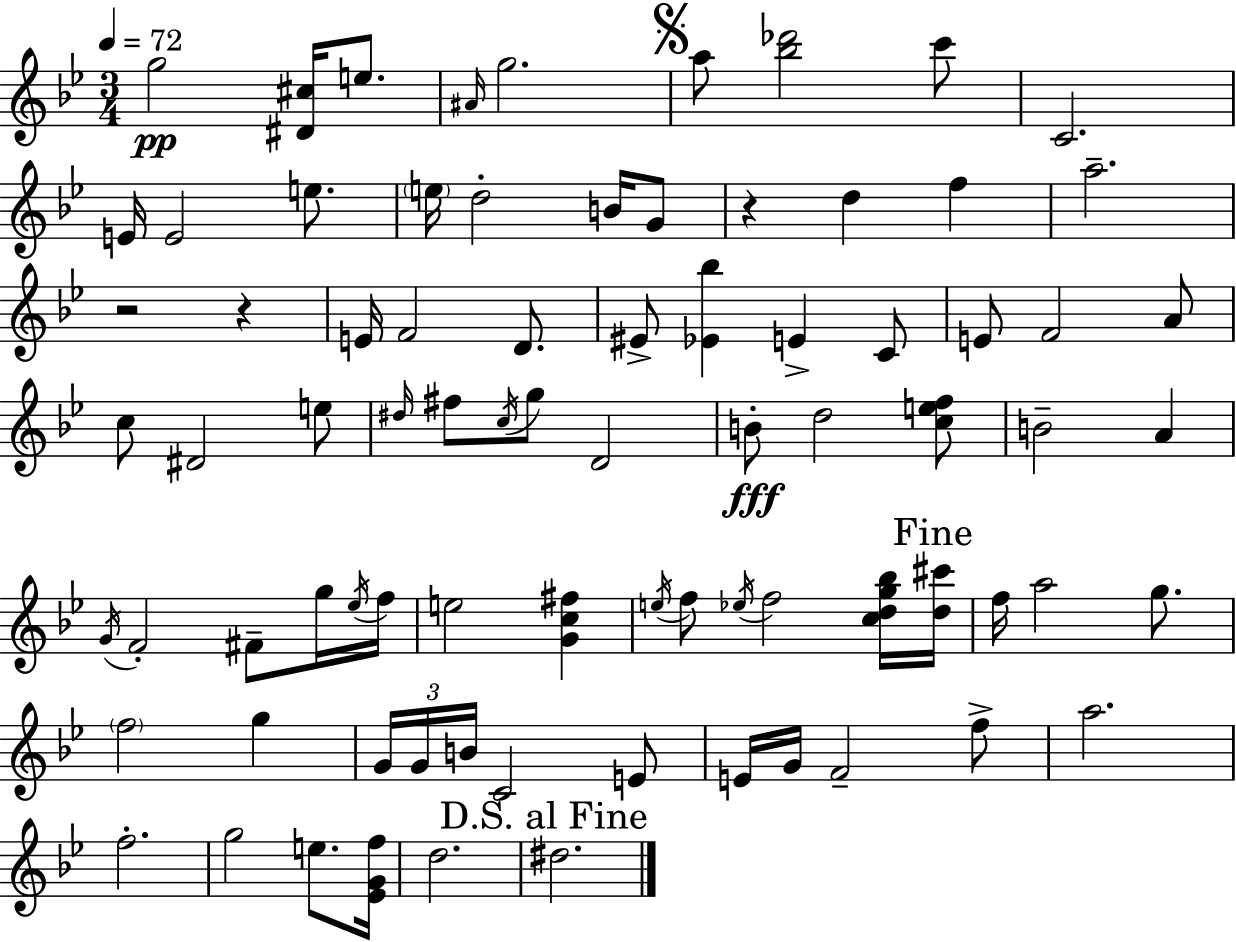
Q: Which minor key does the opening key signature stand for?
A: G minor